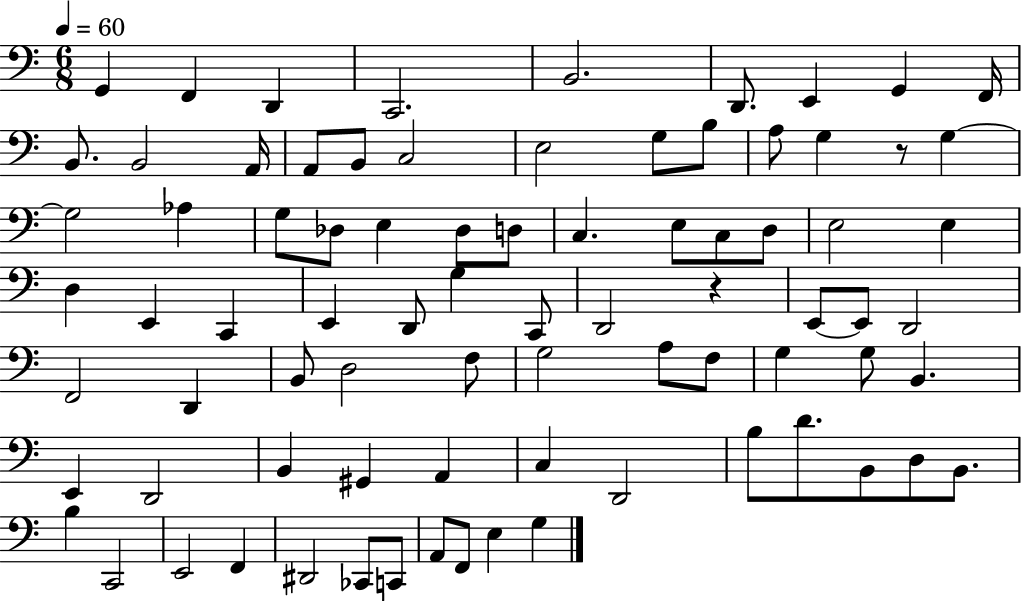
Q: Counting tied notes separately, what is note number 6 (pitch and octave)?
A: D2